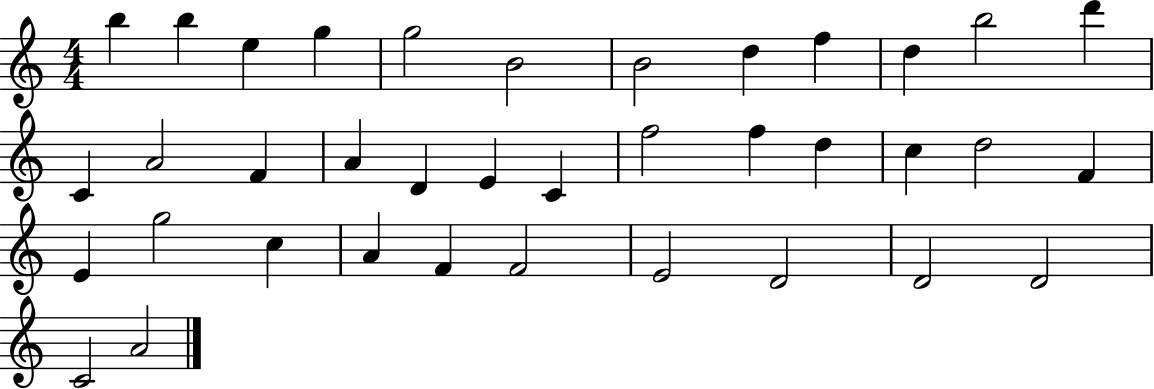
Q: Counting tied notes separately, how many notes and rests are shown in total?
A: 37